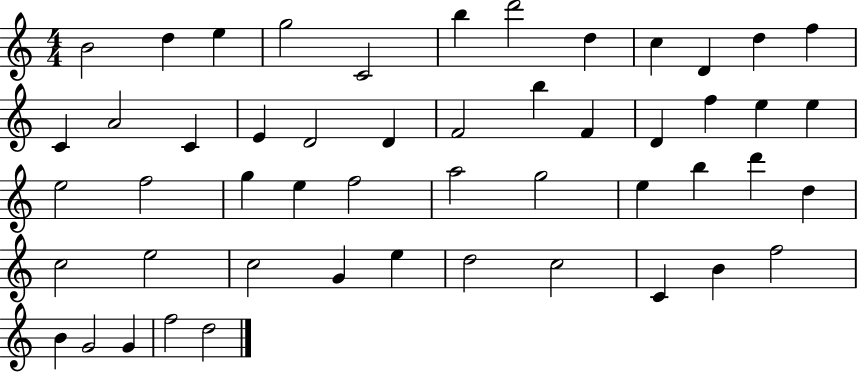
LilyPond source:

{
  \clef treble
  \numericTimeSignature
  \time 4/4
  \key c \major
  b'2 d''4 e''4 | g''2 c'2 | b''4 d'''2 d''4 | c''4 d'4 d''4 f''4 | \break c'4 a'2 c'4 | e'4 d'2 d'4 | f'2 b''4 f'4 | d'4 f''4 e''4 e''4 | \break e''2 f''2 | g''4 e''4 f''2 | a''2 g''2 | e''4 b''4 d'''4 d''4 | \break c''2 e''2 | c''2 g'4 e''4 | d''2 c''2 | c'4 b'4 f''2 | \break b'4 g'2 g'4 | f''2 d''2 | \bar "|."
}